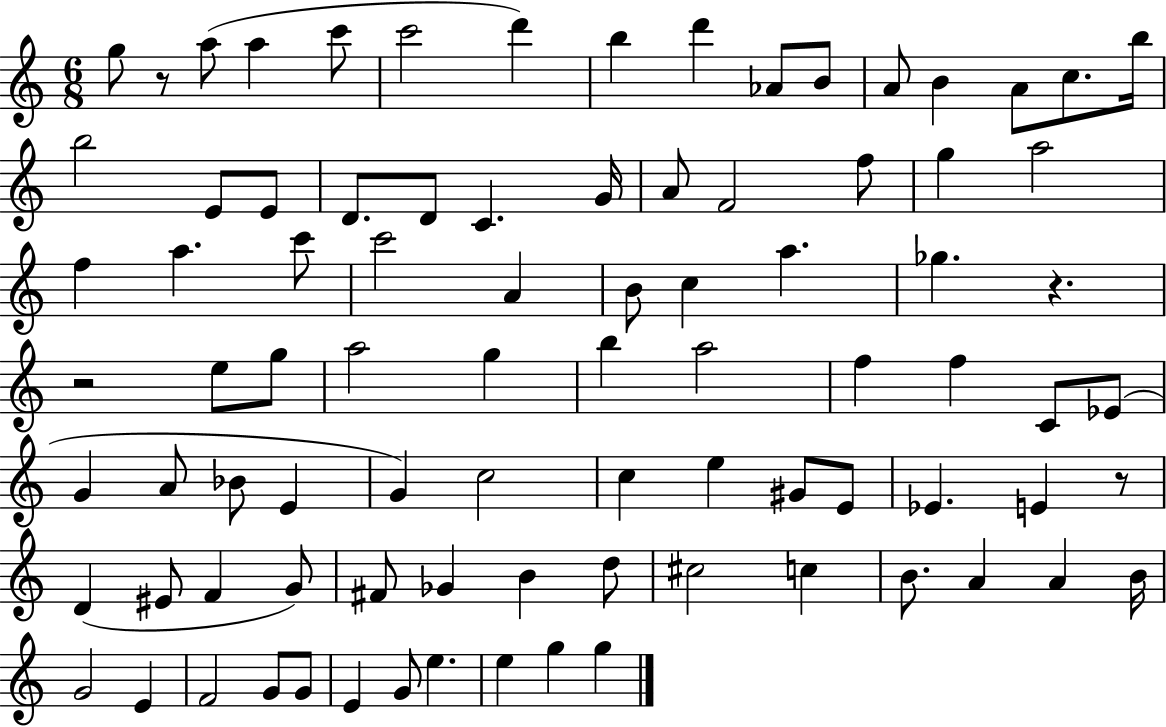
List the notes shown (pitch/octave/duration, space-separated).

G5/e R/e A5/e A5/q C6/e C6/h D6/q B5/q D6/q Ab4/e B4/e A4/e B4/q A4/e C5/e. B5/s B5/h E4/e E4/e D4/e. D4/e C4/q. G4/s A4/e F4/h F5/e G5/q A5/h F5/q A5/q. C6/e C6/h A4/q B4/e C5/q A5/q. Gb5/q. R/q. R/h E5/e G5/e A5/h G5/q B5/q A5/h F5/q F5/q C4/e Eb4/e G4/q A4/e Bb4/e E4/q G4/q C5/h C5/q E5/q G#4/e E4/e Eb4/q. E4/q R/e D4/q E#4/e F4/q G4/e F#4/e Gb4/q B4/q D5/e C#5/h C5/q B4/e. A4/q A4/q B4/s G4/h E4/q F4/h G4/e G4/e E4/q G4/e E5/q. E5/q G5/q G5/q